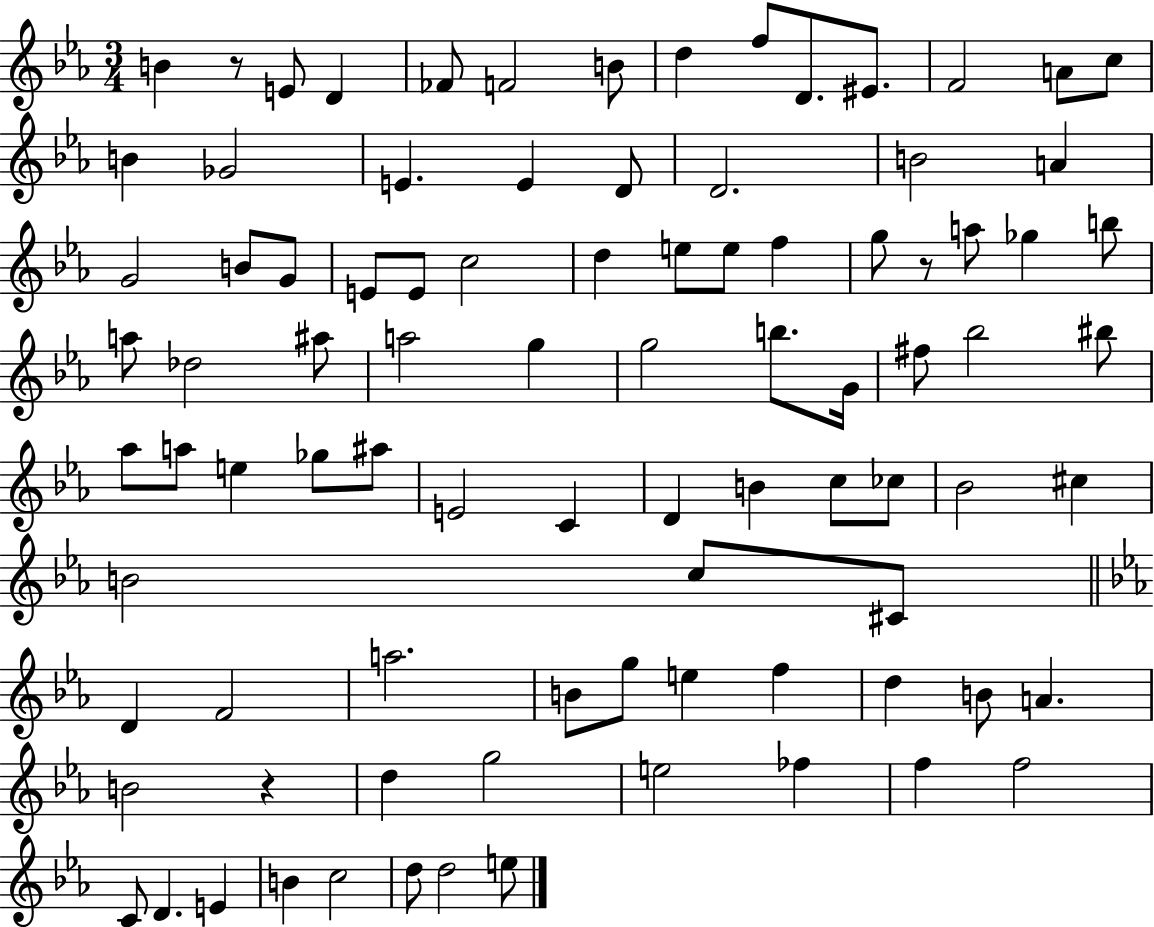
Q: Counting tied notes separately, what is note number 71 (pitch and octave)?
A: B4